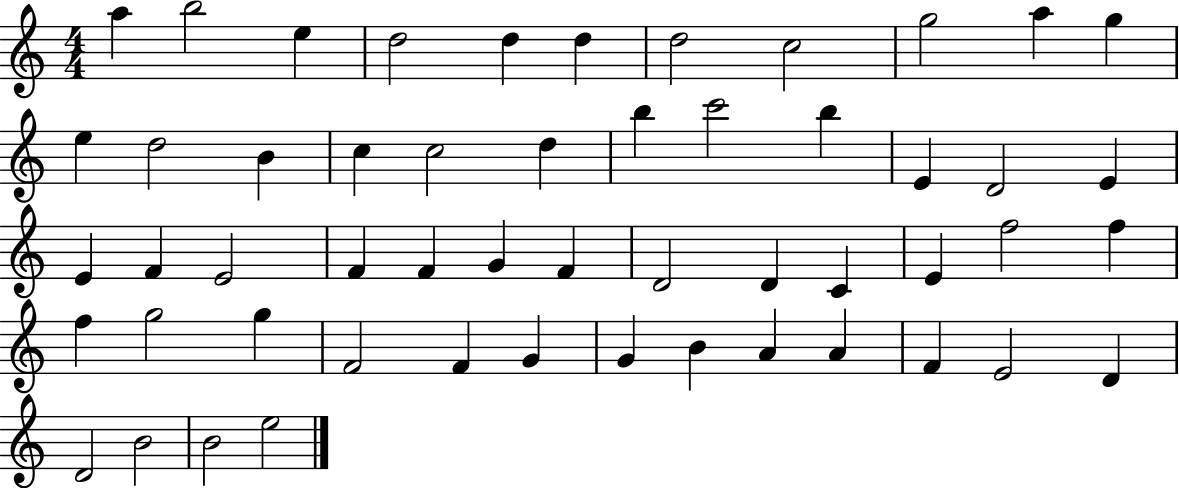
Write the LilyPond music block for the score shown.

{
  \clef treble
  \numericTimeSignature
  \time 4/4
  \key c \major
  a''4 b''2 e''4 | d''2 d''4 d''4 | d''2 c''2 | g''2 a''4 g''4 | \break e''4 d''2 b'4 | c''4 c''2 d''4 | b''4 c'''2 b''4 | e'4 d'2 e'4 | \break e'4 f'4 e'2 | f'4 f'4 g'4 f'4 | d'2 d'4 c'4 | e'4 f''2 f''4 | \break f''4 g''2 g''4 | f'2 f'4 g'4 | g'4 b'4 a'4 a'4 | f'4 e'2 d'4 | \break d'2 b'2 | b'2 e''2 | \bar "|."
}